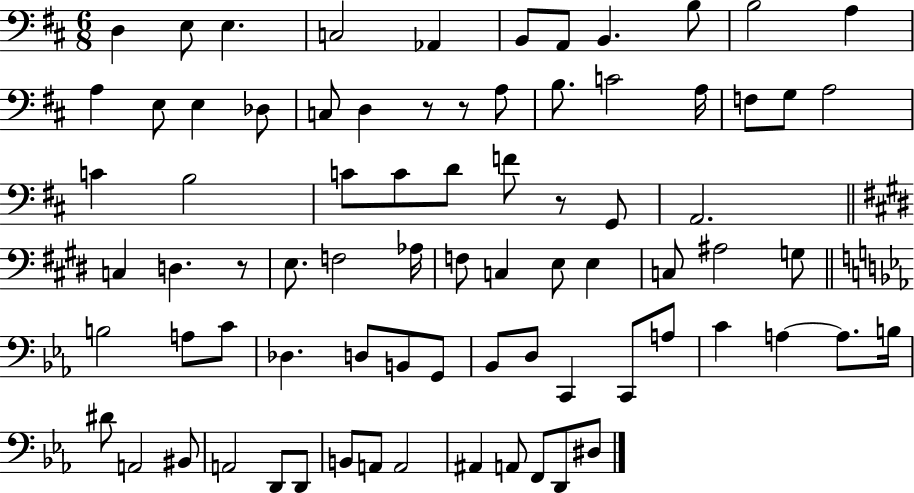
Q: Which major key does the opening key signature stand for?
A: D major